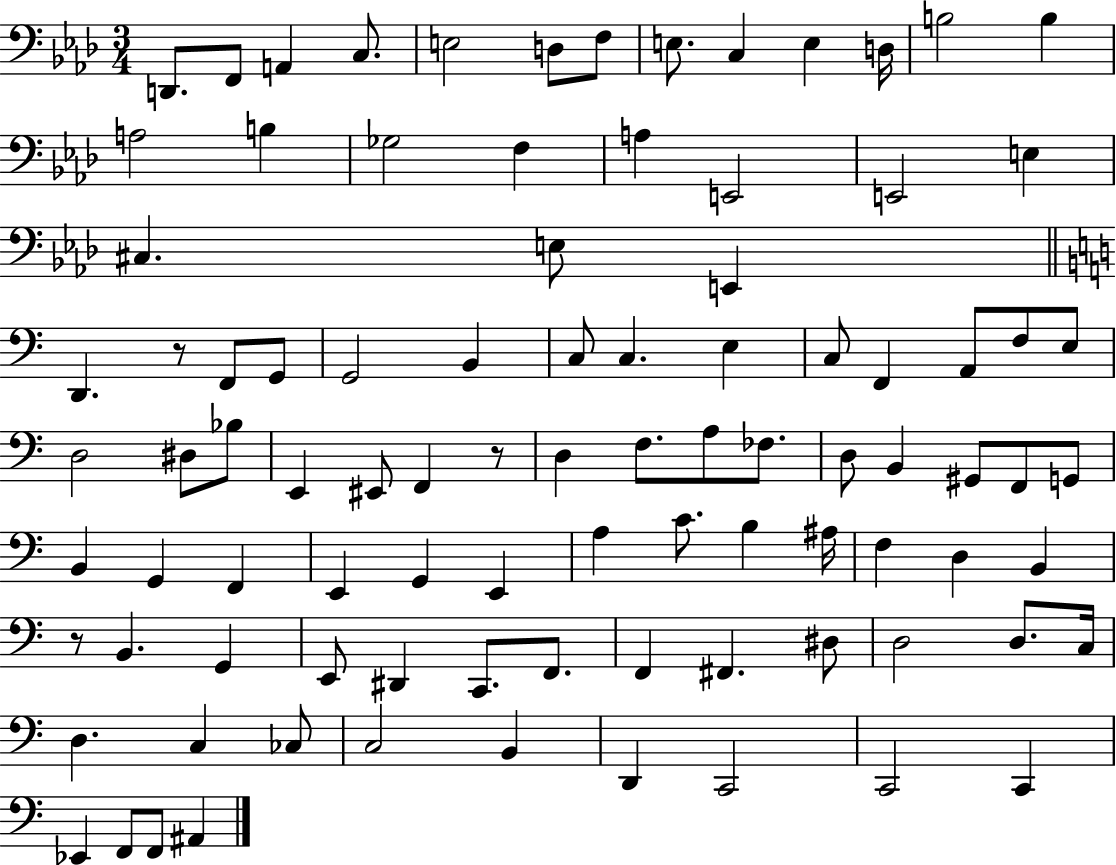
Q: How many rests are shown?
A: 3